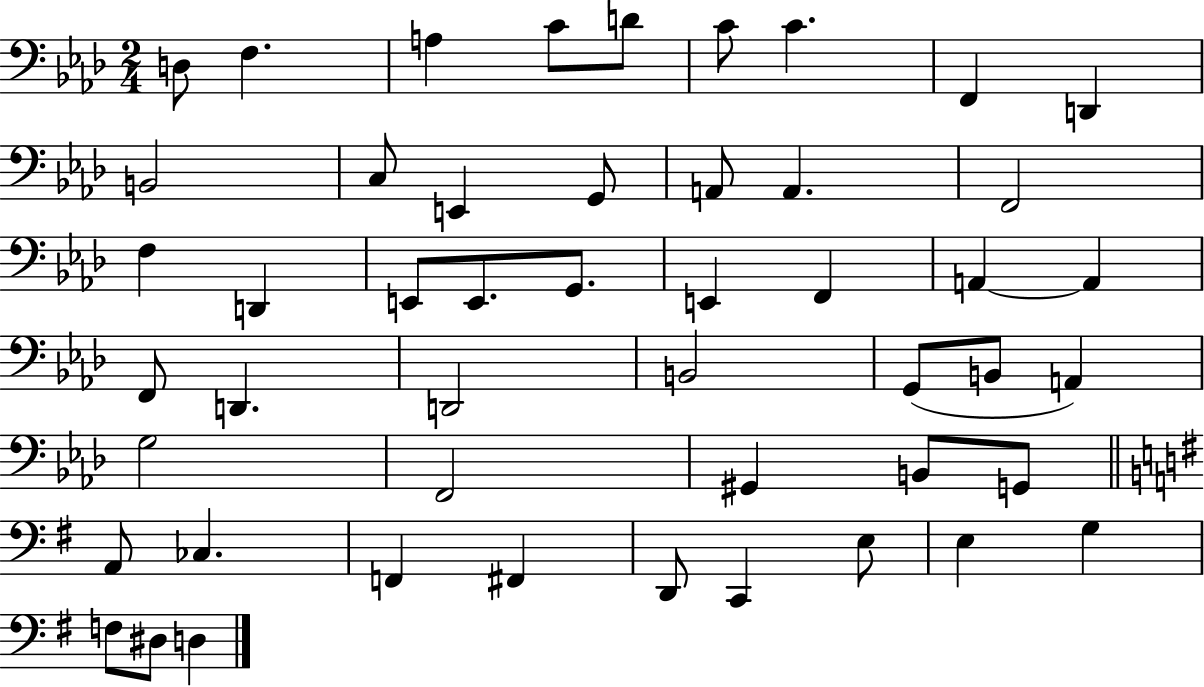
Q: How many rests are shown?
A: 0